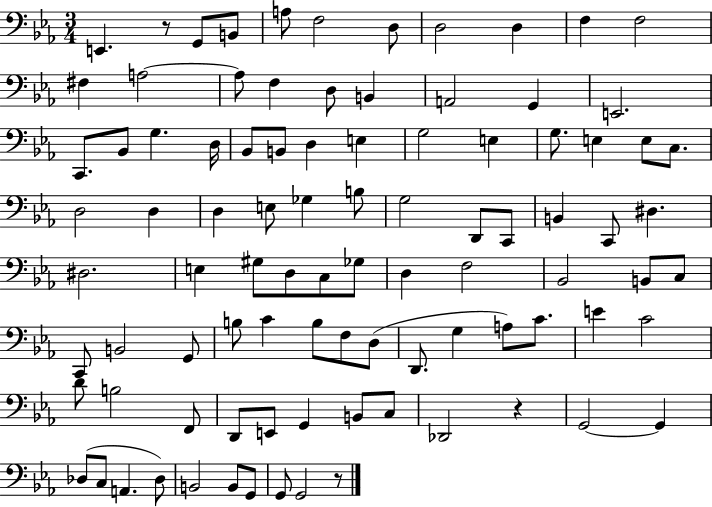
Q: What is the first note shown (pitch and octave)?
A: E2